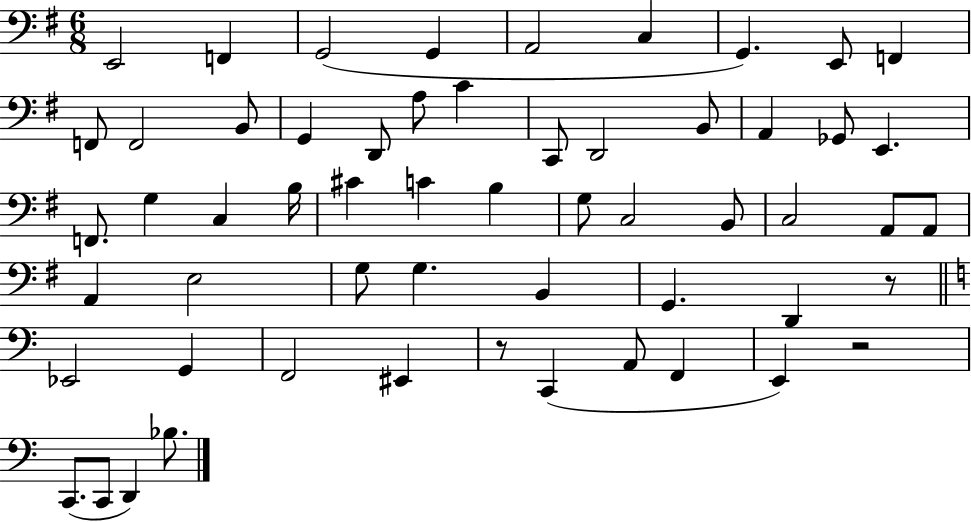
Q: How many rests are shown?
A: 3